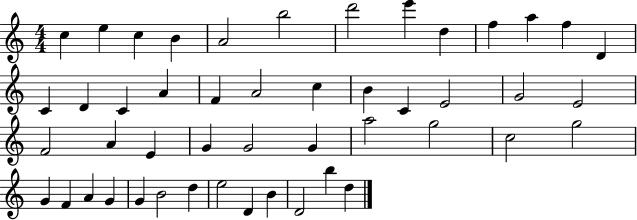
X:1
T:
M:4/4
L:1/8
K:C
c2 e2 c2 B2 | A4 b4 | d'4 e'2 d2 | f2 a2 f2 D2 |
C2 D2 C2 A2 | F2 A4 c2 | B2 C2 E4 | G4 E4 |
F4 A2 E2 | G2 G4 G2 | a4 g4 | c4 g4 |
G2 F2 A2 G2 | G2 B4 d2 | e4 D2 B2 | D4 b2 d2 |]